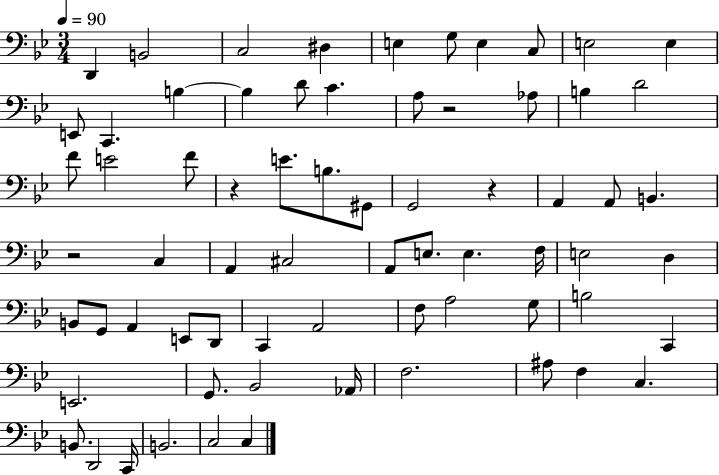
{
  \clef bass
  \numericTimeSignature
  \time 3/4
  \key bes \major
  \tempo 4 = 90
  d,4 b,2 | c2 dis4 | e4 g8 e4 c8 | e2 e4 | \break e,8 c,4. b4~ | b4 d'8 c'4. | a8 r2 aes8 | b4 d'2 | \break f'8 e'2 f'8 | r4 e'8. b8. gis,8 | g,2 r4 | a,4 a,8 b,4. | \break r2 c4 | a,4 cis2 | a,8 e8. e4. f16 | e2 d4 | \break b,8 g,8 a,4 e,8 d,8 | c,4 a,2 | f8 a2 g8 | b2 c,4 | \break e,2. | g,8. bes,2 aes,16 | f2. | ais8 f4 c4. | \break b,8. d,2 c,16 | b,2. | c2 c4 | \bar "|."
}